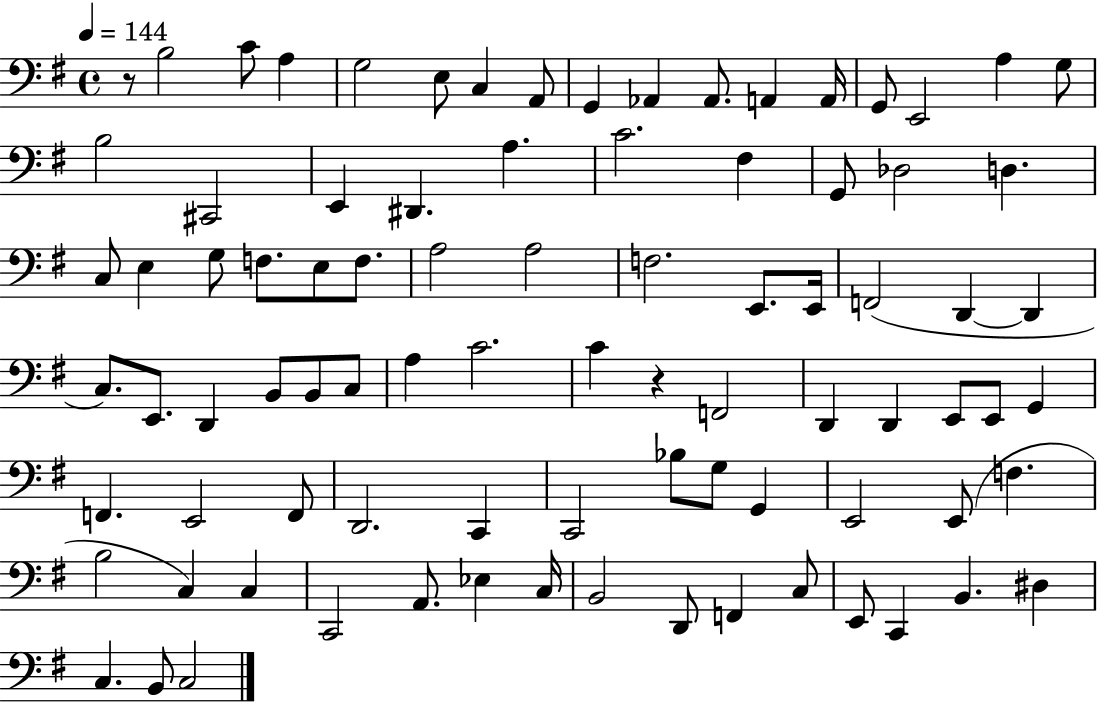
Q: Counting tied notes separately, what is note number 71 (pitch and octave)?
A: C2